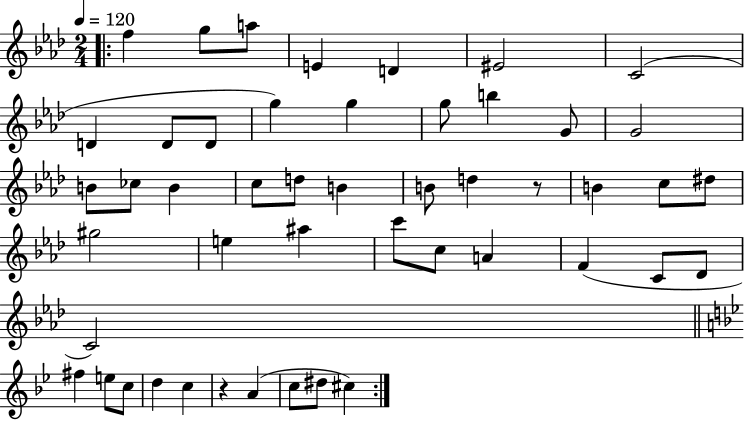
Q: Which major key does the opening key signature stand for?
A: Ab major